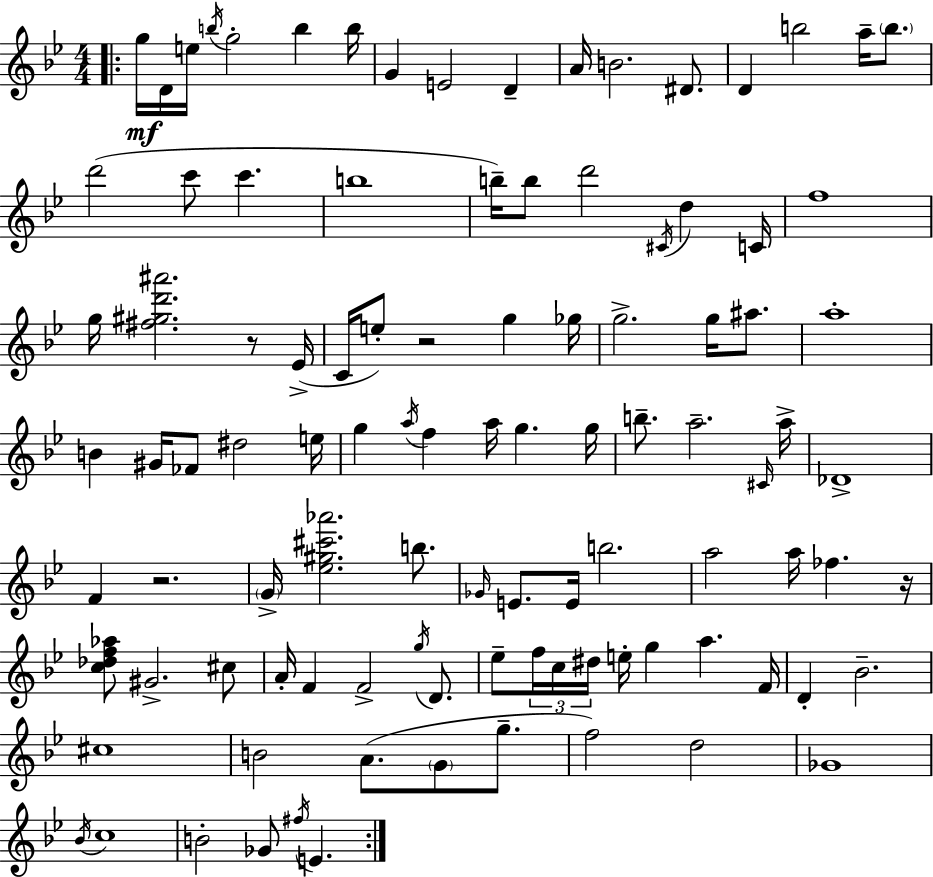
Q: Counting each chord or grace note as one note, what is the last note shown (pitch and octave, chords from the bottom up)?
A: E4